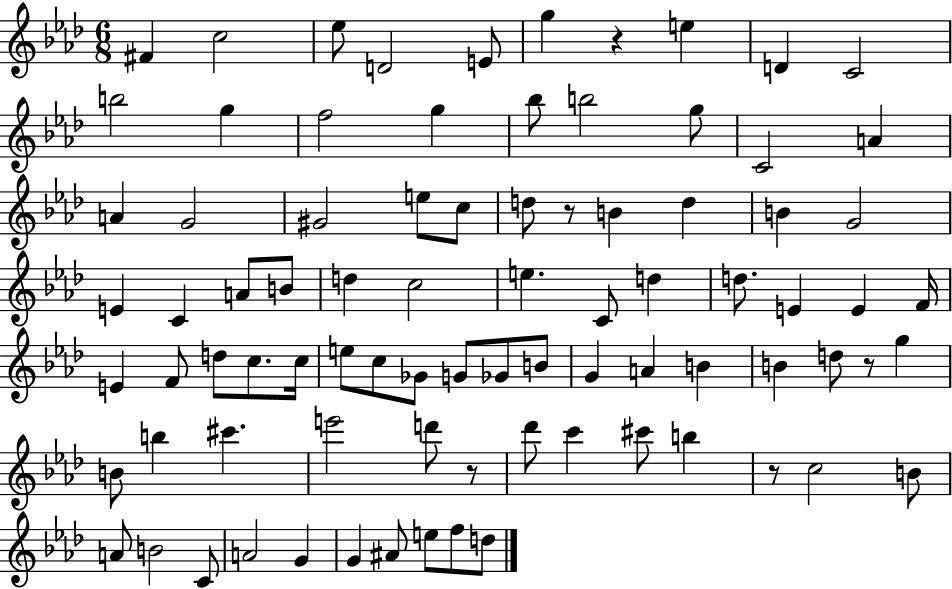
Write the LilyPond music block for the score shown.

{
  \clef treble
  \numericTimeSignature
  \time 6/8
  \key aes \major
  fis'4 c''2 | ees''8 d'2 e'8 | g''4 r4 e''4 | d'4 c'2 | \break b''2 g''4 | f''2 g''4 | bes''8 b''2 g''8 | c'2 a'4 | \break a'4 g'2 | gis'2 e''8 c''8 | d''8 r8 b'4 d''4 | b'4 g'2 | \break e'4 c'4 a'8 b'8 | d''4 c''2 | e''4. c'8 d''4 | d''8. e'4 e'4 f'16 | \break e'4 f'8 d''8 c''8. c''16 | e''8 c''8 ges'8 g'8 ges'8 b'8 | g'4 a'4 b'4 | b'4 d''8 r8 g''4 | \break b'8 b''4 cis'''4. | e'''2 d'''8 r8 | des'''8 c'''4 cis'''8 b''4 | r8 c''2 b'8 | \break a'8 b'2 c'8 | a'2 g'4 | g'4 ais'8 e''8 f''8 d''8 | \bar "|."
}